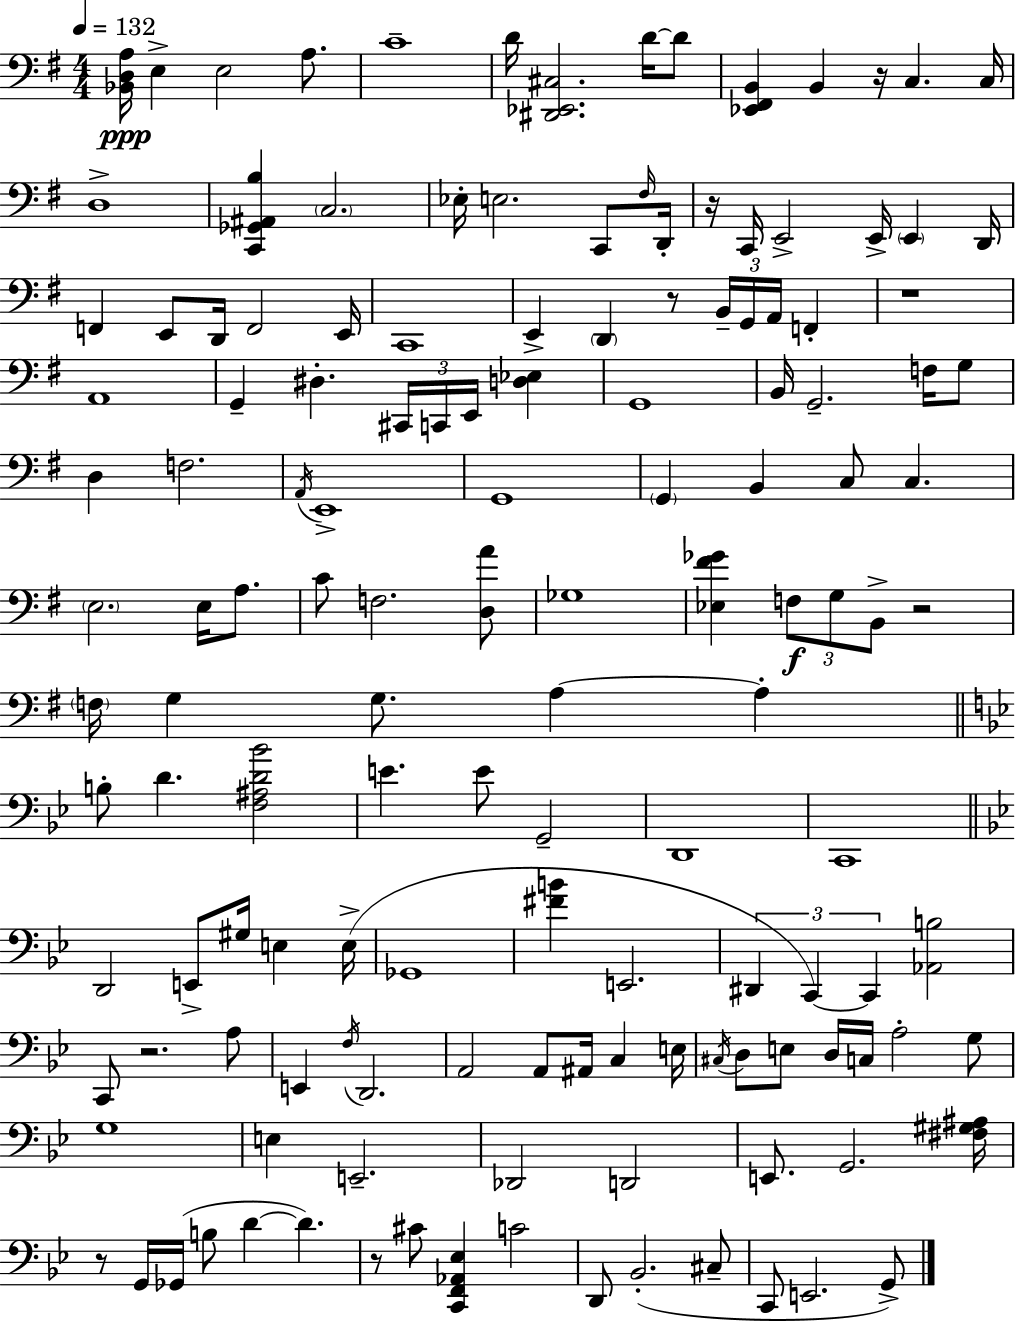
{
  \clef bass
  \numericTimeSignature
  \time 4/4
  \key g \major
  \tempo 4 = 132
  <bes, d a>16\ppp e4-> e2 a8. | c'1-- | d'16 <dis, ees, cis>2. d'16~ d'8 | <ees, fis, b,>4 b,4 r16 c4. c16 | \break d1-> | <c, ges, ais, b>4 \parenthesize c2. | ees16-. e2. c,8 \grace { fis16 } d,16-. | r16 c,16 e,2-> e,16-> \parenthesize e,4 d,16 | \break f,4 e,8 d,16 f,2 e,16 | c,1 | e,4-> \parenthesize d,4 r8 \tuplet 3/2 { b,16-- g,16 a,16 } f,4-. | r1 | \break a,1 | g,4-- dis4.-. \tuplet 3/2 { cis,16 c,16 e,16 } <d ees>4 | g,1 | b,16 g,2.-- f16 g8 | \break d4 f2. | \acciaccatura { a,16 } e,1-> | g,1 | \parenthesize g,4 b,4 c8 c4. | \break \parenthesize e2. e16 a8. | c'8 f2. <d a'>8 | ges1 | <ees fis' ges'>4 \tuplet 3/2 { f8\f g8 b,8-> } r2 | \break \parenthesize f16 g4 g8. a4~ a4-. | \bar "||" \break \key g \minor b8-. d'4. <f ais d' bes'>2 | e'4. e'8 g,2-- | d,1 | c,1 | \break \bar "||" \break \key bes \major d,2 e,8-> gis16 e4 e16->( | ges,1 | <fis' b'>4 e,2. | \tuplet 3/2 { dis,4 c,4~) c,4 } <aes, b>2 | \break c,8 r2. a8 | e,4 \acciaccatura { f16 } d,2. | a,2 a,8 ais,16 c4 e16 | \acciaccatura { cis16 } d8 e8 d16 c16 a2-. g8 | \break g1 | e4 e,2.-- | des,2 d,2 | e,8. g,2. <fis gis ais>16 | \break r8 g,16 ges,16( b8 d'4~ d'4.) | r8 cis'8 <c, f, aes, ees>4 c'2 | d,8 bes,2.-.( cis8-- | c,8 e,2. g,8->) | \break \bar "|."
}